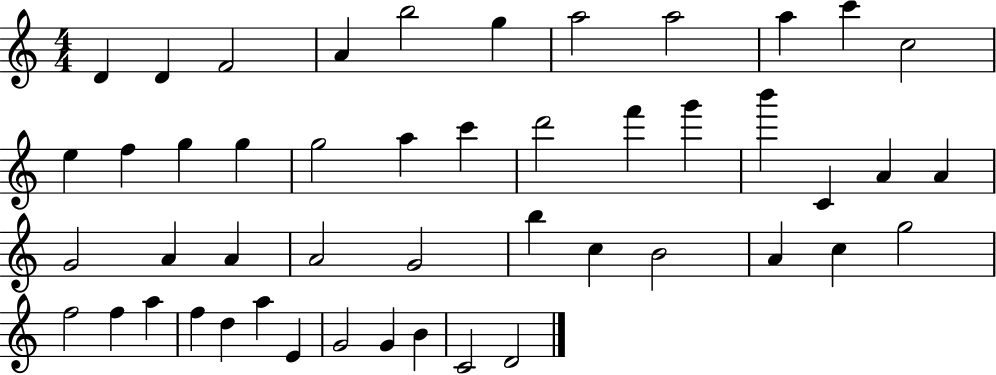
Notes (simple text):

D4/q D4/q F4/h A4/q B5/h G5/q A5/h A5/h A5/q C6/q C5/h E5/q F5/q G5/q G5/q G5/h A5/q C6/q D6/h F6/q G6/q B6/q C4/q A4/q A4/q G4/h A4/q A4/q A4/h G4/h B5/q C5/q B4/h A4/q C5/q G5/h F5/h F5/q A5/q F5/q D5/q A5/q E4/q G4/h G4/q B4/q C4/h D4/h